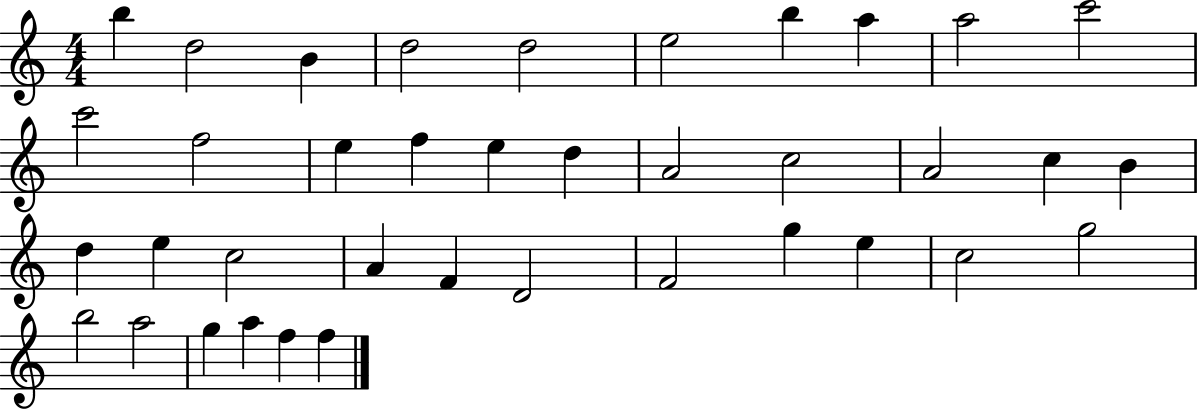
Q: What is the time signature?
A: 4/4